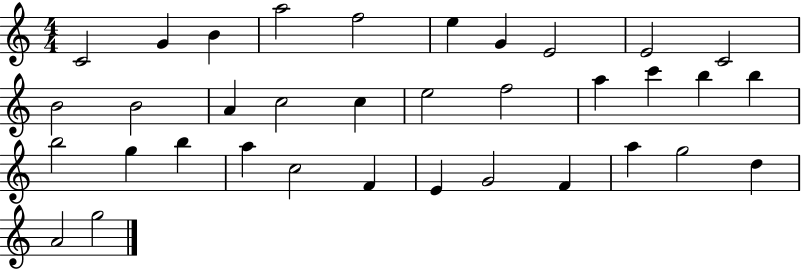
X:1
T:
M:4/4
L:1/8
K:C
C4 G2 B2 | a4 f4 | e2 G2 E4 | E4 C4 |
B4 B4 | A2 c4 c2 | e4 f4 | a2 c'2 b2 b2 |
b4 g2 b2 | a2 c4 F2 | E2 G4 F2 | a2 g4 d2 |
A4 g4 |]